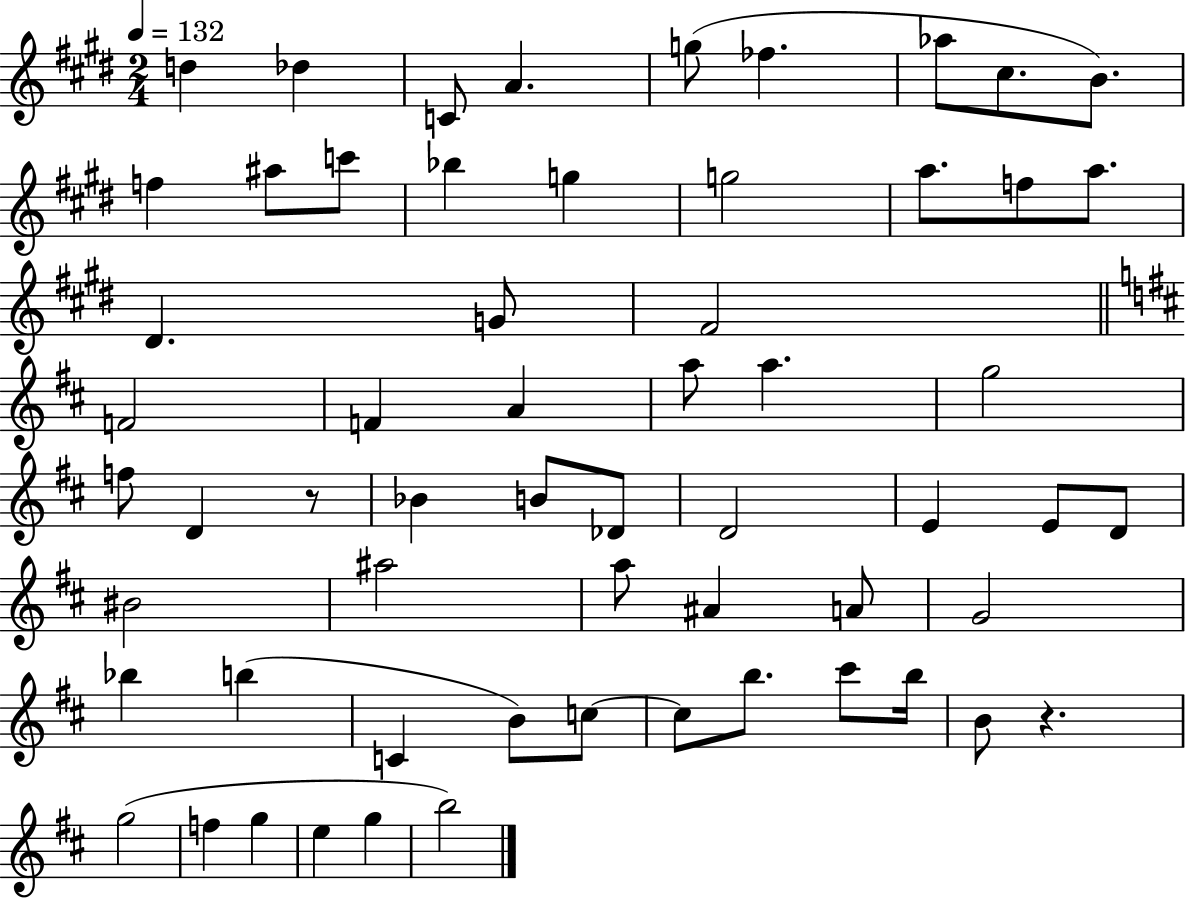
{
  \clef treble
  \numericTimeSignature
  \time 2/4
  \key e \major
  \tempo 4 = 132
  d''4 des''4 | c'8 a'4. | g''8( fes''4. | aes''8 cis''8. b'8.) | \break f''4 ais''8 c'''8 | bes''4 g''4 | g''2 | a''8. f''8 a''8. | \break dis'4. g'8 | fis'2 | \bar "||" \break \key d \major f'2 | f'4 a'4 | a''8 a''4. | g''2 | \break f''8 d'4 r8 | bes'4 b'8 des'8 | d'2 | e'4 e'8 d'8 | \break bis'2 | ais''2 | a''8 ais'4 a'8 | g'2 | \break bes''4 b''4( | c'4 b'8) c''8~ | c''8 b''8. cis'''8 b''16 | b'8 r4. | \break g''2( | f''4 g''4 | e''4 g''4 | b''2) | \break \bar "|."
}